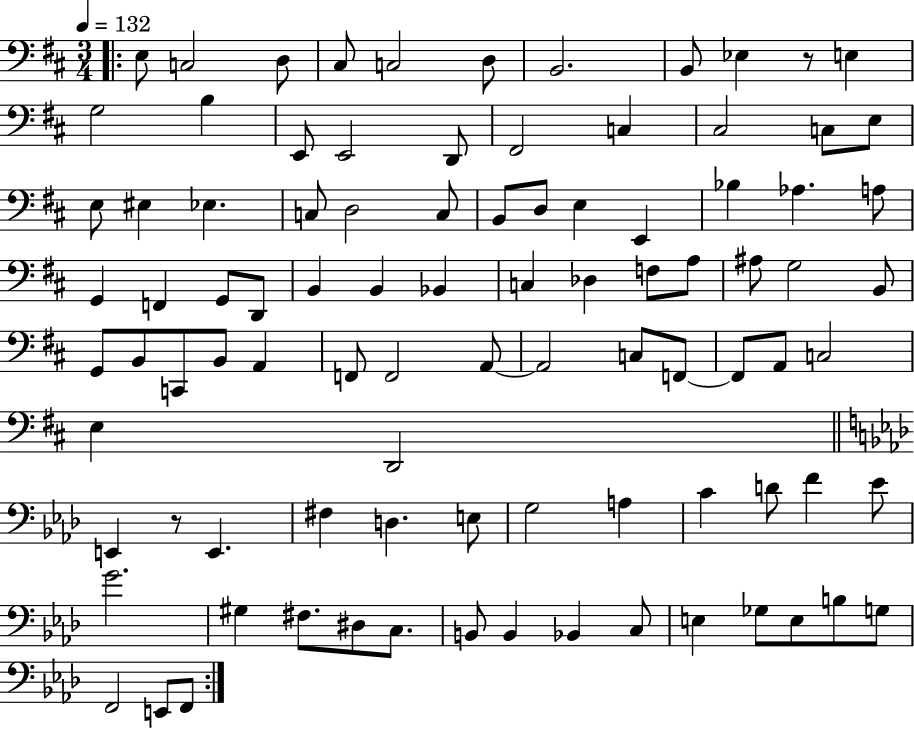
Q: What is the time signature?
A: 3/4